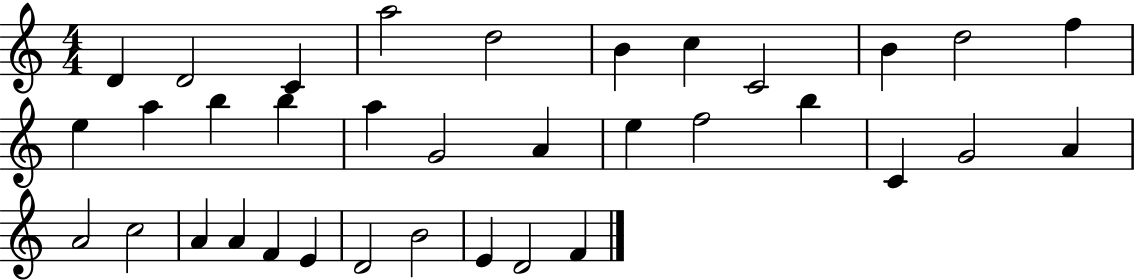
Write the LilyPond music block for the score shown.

{
  \clef treble
  \numericTimeSignature
  \time 4/4
  \key c \major
  d'4 d'2 c'4 | a''2 d''2 | b'4 c''4 c'2 | b'4 d''2 f''4 | \break e''4 a''4 b''4 b''4 | a''4 g'2 a'4 | e''4 f''2 b''4 | c'4 g'2 a'4 | \break a'2 c''2 | a'4 a'4 f'4 e'4 | d'2 b'2 | e'4 d'2 f'4 | \break \bar "|."
}